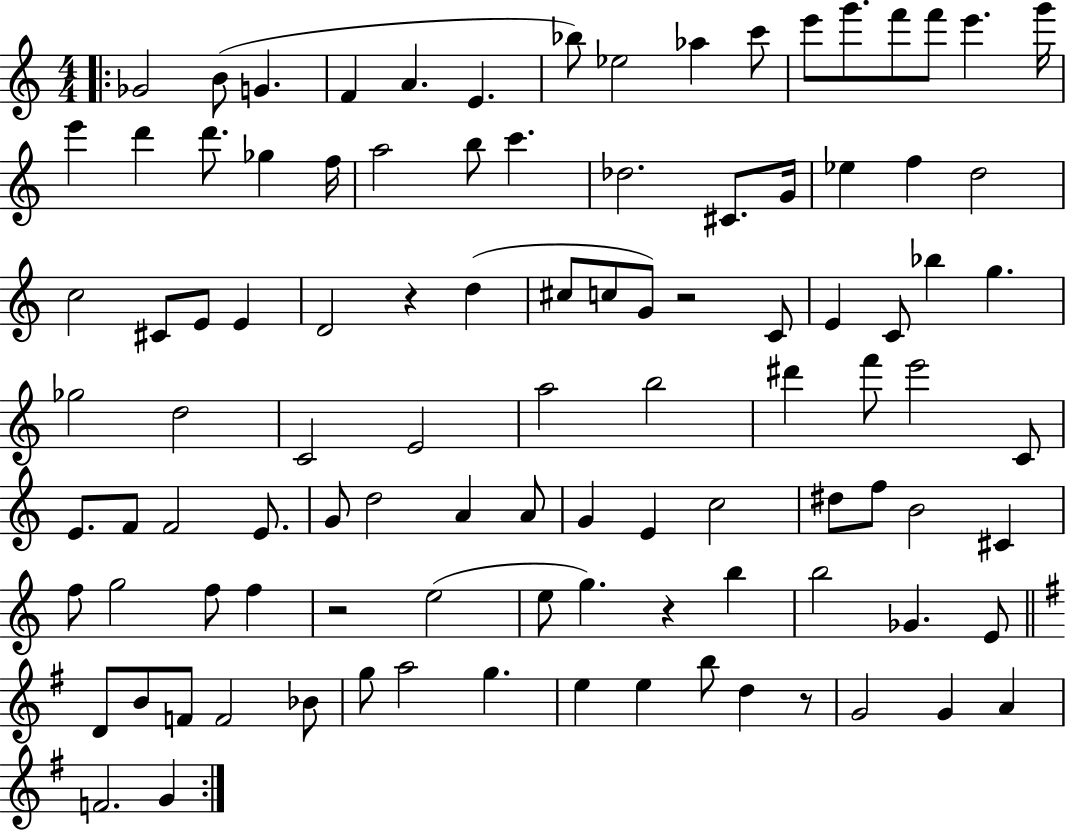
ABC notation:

X:1
T:
M:4/4
L:1/8
K:C
|: _G4 (B =G3 | F2 A3 E3 | _b) _e4 _a2 c' | e' g'3/2 f' f' e'3 g'/2 |
e'2 d'2 d'3/2 _g2 f/2 | a4 b c'3 | _d6 ^C3/2 G/2 | _e2 f2 d4 |
c4 ^C E E2 | D4 z2 (d2 | ^c =c G) z4 =C | E2 C _b2 g3 |
_g4 d4 | C4 E4 | a4 b4 | ^d'2 f' e'4 C |
E3/2 F F4 E3/2 | G d4 A2 A | G2 E2 c4 | ^d f B4 ^C2 |
f g4 f f2 | z4 (e4 | e g3) z2 b2 | b4 _G3 E ||
K:G
D B =F =F4 _B | g a4 g3 | e2 e2 b d2 z | G4 G2 A2 |
=F6 G2 :|